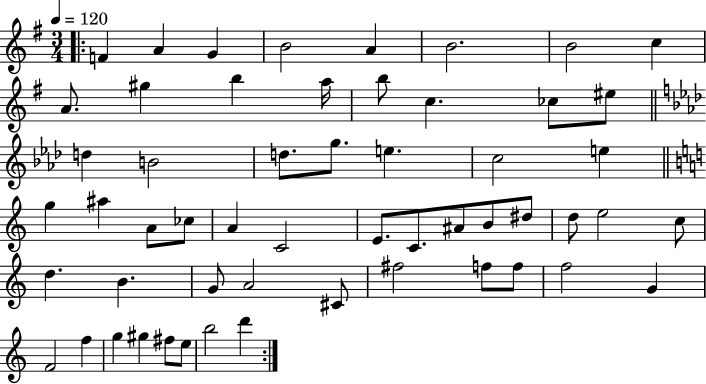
F4/q A4/q G4/q B4/h A4/q B4/h. B4/h C5/q A4/e. G#5/q B5/q A5/s B5/e C5/q. Cb5/e E#5/e D5/q B4/h D5/e. G5/e. E5/q. C5/h E5/q G5/q A#5/q A4/e Cb5/e A4/q C4/h E4/e. C4/e. A#4/e B4/e D#5/e D5/e E5/h C5/e D5/q. B4/q. G4/e A4/h C#4/e F#5/h F5/e F5/e F5/h G4/q F4/h F5/q G5/q G#5/q F#5/e E5/e B5/h D6/q